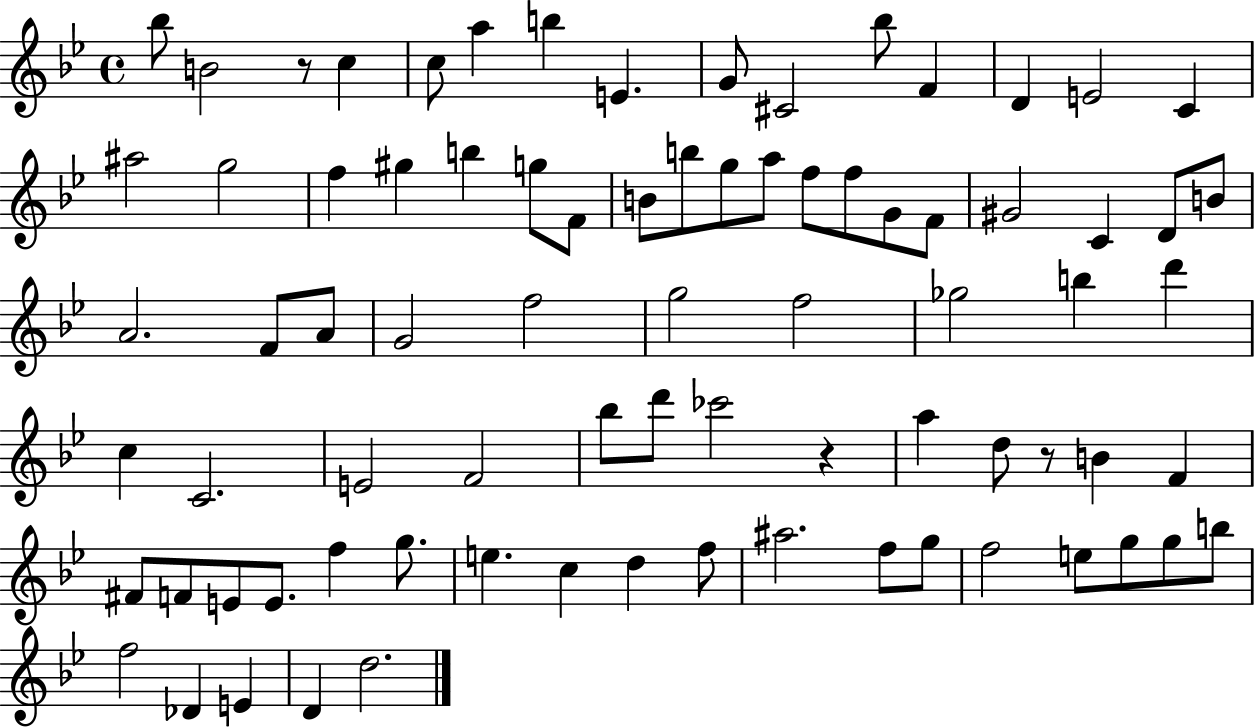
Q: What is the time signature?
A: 4/4